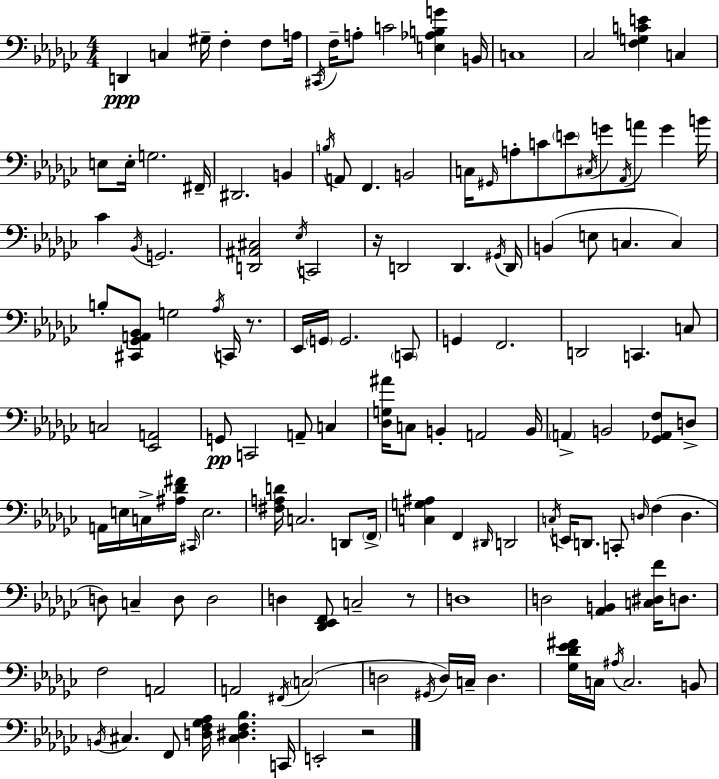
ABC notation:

X:1
T:
M:4/4
L:1/8
K:Ebm clef=bass
!ppp!=D,,2 =C,2 !tenuto!^G,/2 .F,2 F, =A,/2 | {/^C,,/2} !tenuto!F,/2 .=A, =C4 [=E,_A,=B,=G]2 =B,,/2 | =C,8 | C,4 [F,=G,=C=E]2 =C,2 |
=E, .=E,/2 =G,6 !tenuto!^F,,/2 | ^D,,6 =B,,2 | {/=B,/2} =A,, F,,3 =B,,4 | =C,/2 {^G,,/2} .=A, =C =E {/^C,/2} =G {/_A,,/2} =A =G2 =B/2 |
C2 {/B,,/2} =G,,6 | [=D,,^A,,^C,]4 {/E,/2} =C,,4 | z/2 =D,,4 =D,,3 {/^G,,/2} =D,,/2 | (=B,,2 =E, =C,3 =C,2) |
.=B, [^C,,G,,=A,,_B,,] =G,4 {/_A,/2} =C,,/2 z3/2 | E,,/2 =G,,/2 =G,,6 =C,, | =G,,2 F,,6 | =D,,4 =C,,3 =C, |
=C,4 [E,,=A,,]4 | !pp!=G,, =C,,4 !tenuto!=A,, =C,2 | [D,=G,^A]/2 =C, .=B,,2 =A,,4 =B,,/2 | !accent!=A,,2 =B,,4 [G,,_A,,F,] !accent!=D, |
=A,,/2 =E,/2 !accent!=C,/2 [^A,D^F]/2 {^C,,/2} =E,6 | [^F,=A,=D]/2 =C,6 =D,, !accent!=F,,/2 | [=C,=G,^A,]2 F,,2 {^D,,/2} =D,,4 | {/=C,/2} =E,,/2 =D,,3/2 .=C,, {=D,/2} (F,2 =D,3 |
=D,) !tenuto!=C,2 =D, =D,4 | =D,2 [_D,,E,,F,,] !tenuto!=C,4 z | =D,8 | =D,4 [A,,=B,,]2 [=C,^D,F]/2 =D,3/2 |
F,4 =A,,4 | =A,,4 {/^F,,/2} (=C,4 | =D,4 {/^G,,/2} =D,/2) !tenuto!=C,/2 =D,3 | [G,DE^F]/2 =C,/2 {/^A,/2} =C,6 =B,, |
{/=B,,/2} ^C,3 F,, [=D,F,G,A,]/2 [^C,^D,F,_B,]3 =C,,/2 | .=E,,4 z4 |]